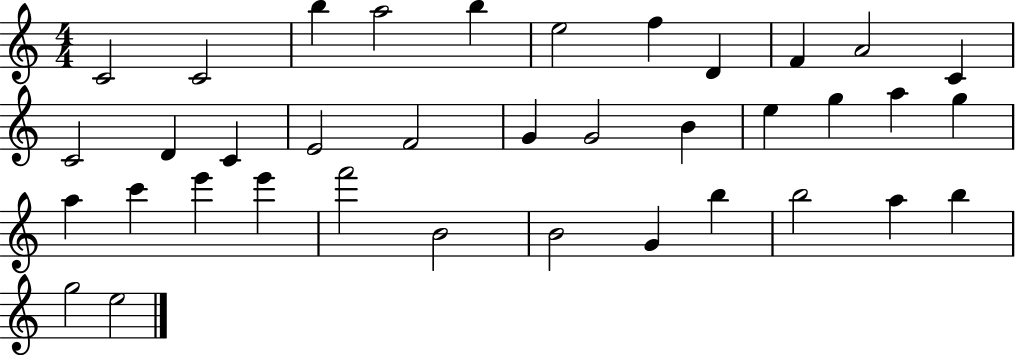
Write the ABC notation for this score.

X:1
T:
M:4/4
L:1/8
K:C
C4 C4 | b2 a4 b2 | e4 f2 D2 | F2 A4 C2 |
C4 D2 C2 | E4 F4 | G2 G4 B2 | e2 g2 a2 g2 |
a2 c'2 e'2 e'2 | f'4 B4 | B4 G2 b2 | b4 a2 b2 |
g4 e4 |]